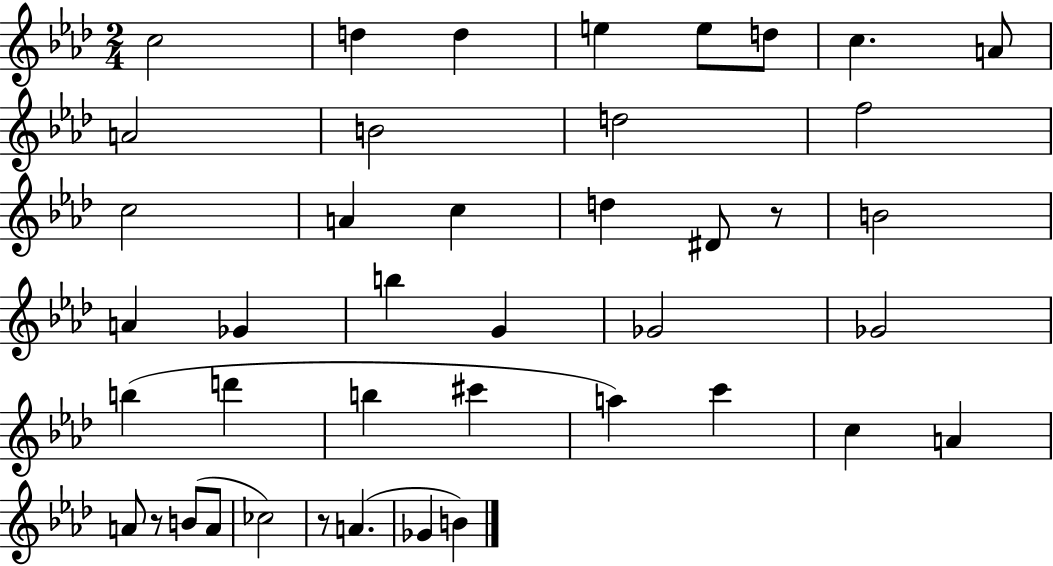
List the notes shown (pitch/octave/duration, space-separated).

C5/h D5/q D5/q E5/q E5/e D5/e C5/q. A4/e A4/h B4/h D5/h F5/h C5/h A4/q C5/q D5/q D#4/e R/e B4/h A4/q Gb4/q B5/q G4/q Gb4/h Gb4/h B5/q D6/q B5/q C#6/q A5/q C6/q C5/q A4/q A4/e R/e B4/e A4/e Cb5/h R/e A4/q. Gb4/q B4/q